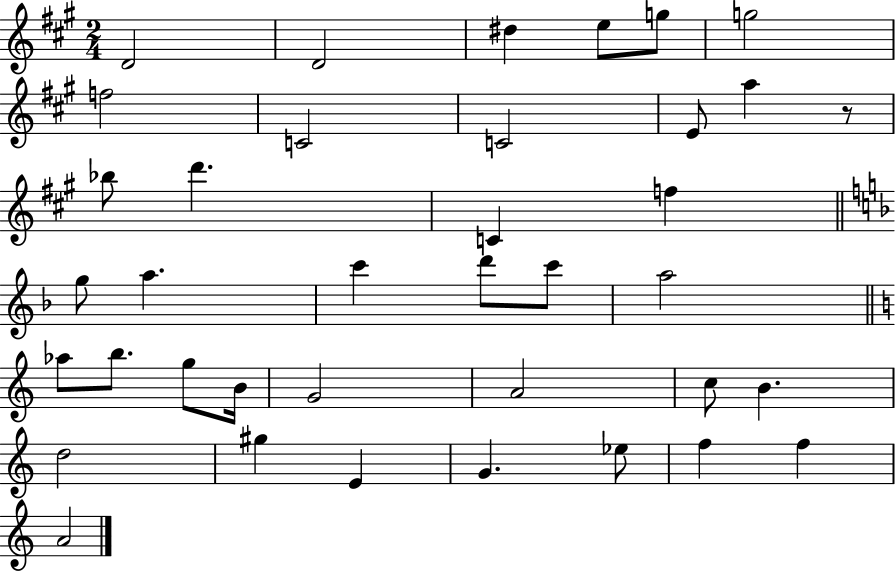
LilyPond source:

{
  \clef treble
  \numericTimeSignature
  \time 2/4
  \key a \major
  d'2 | d'2 | dis''4 e''8 g''8 | g''2 | \break f''2 | c'2 | c'2 | e'8 a''4 r8 | \break bes''8 d'''4. | c'4 f''4 | \bar "||" \break \key d \minor g''8 a''4. | c'''4 d'''8 c'''8 | a''2 | \bar "||" \break \key a \minor aes''8 b''8. g''8 b'16 | g'2 | a'2 | c''8 b'4. | \break d''2 | gis''4 e'4 | g'4. ees''8 | f''4 f''4 | \break a'2 | \bar "|."
}